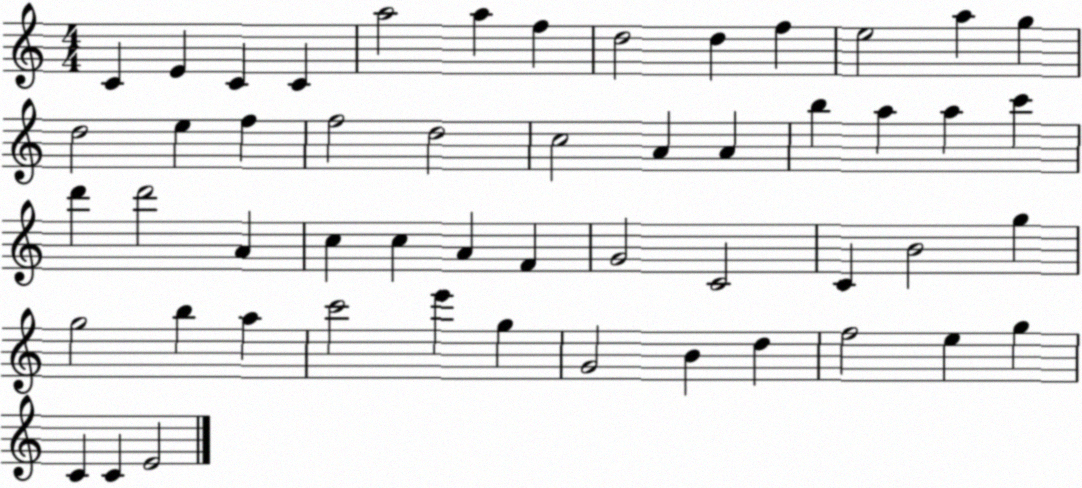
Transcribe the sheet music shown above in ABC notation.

X:1
T:
M:4/4
L:1/8
K:C
C2 E2 C2 C2 | a4 a2 f2 | d4 d2 f2 | e4 a2 g2 |
d4 e2 f2 | f4 d4 | c4 A2 A2 | b2 a2 a2 c'2 |
d'2 d'4 A2 | c2 c2 A2 F2 | G4 C4 | C2 B4 g2 |
g4 b2 a2 | c'4 e'2 g2 | G4 B2 d2 | f4 e2 g2 |
C2 C2 E4 |]